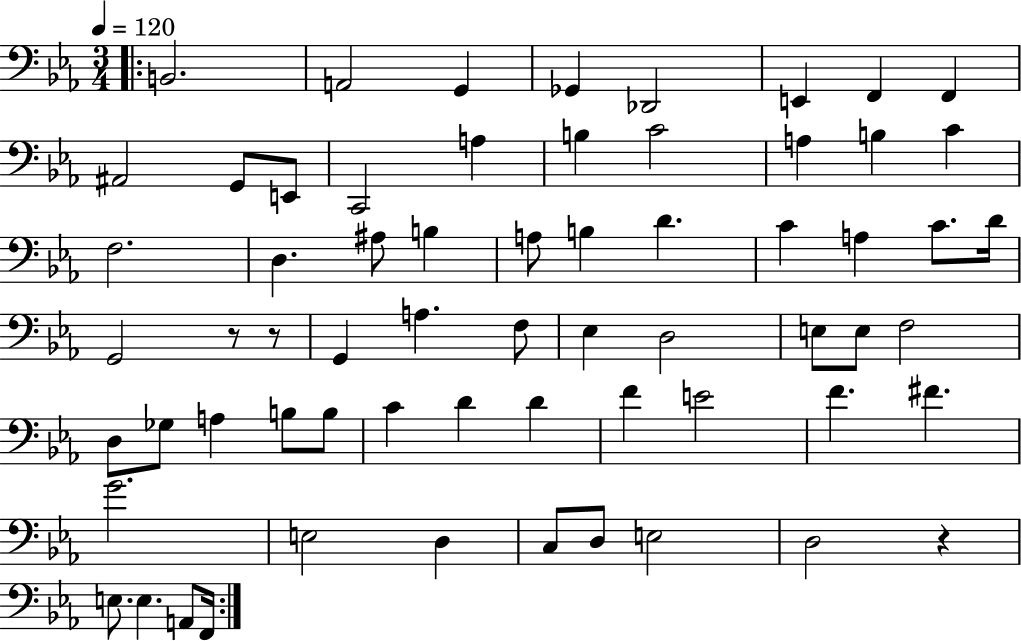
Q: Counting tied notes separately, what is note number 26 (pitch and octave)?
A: C4